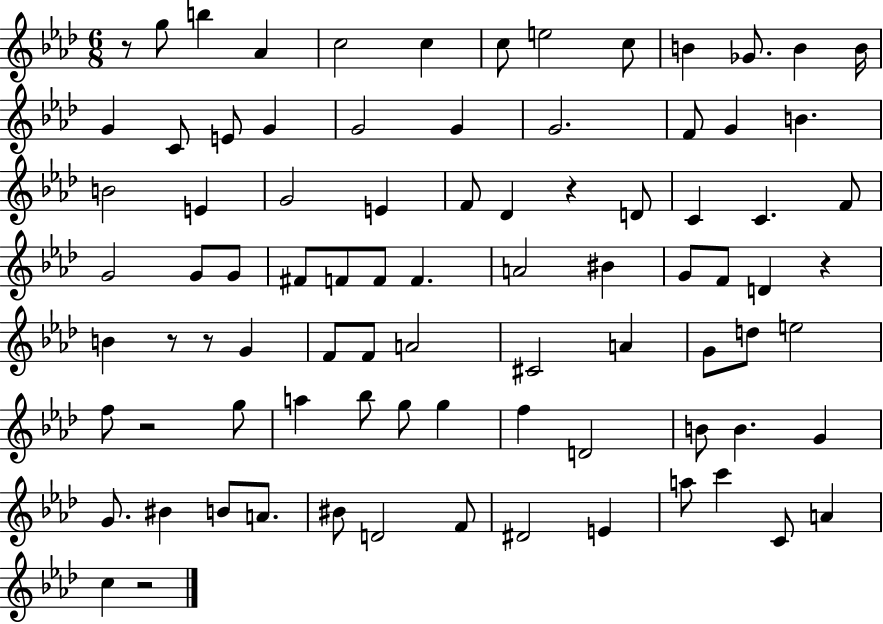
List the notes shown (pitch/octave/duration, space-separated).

R/e G5/e B5/q Ab4/q C5/h C5/q C5/e E5/h C5/e B4/q Gb4/e. B4/q B4/s G4/q C4/e E4/e G4/q G4/h G4/q G4/h. F4/e G4/q B4/q. B4/h E4/q G4/h E4/q F4/e Db4/q R/q D4/e C4/q C4/q. F4/e G4/h G4/e G4/e F#4/e F4/e F4/e F4/q. A4/h B#4/q G4/e F4/e D4/q R/q B4/q R/e R/e G4/q F4/e F4/e A4/h C#4/h A4/q G4/e D5/e E5/h F5/e R/h G5/e A5/q Bb5/e G5/e G5/q F5/q D4/h B4/e B4/q. G4/q G4/e. B#4/q B4/e A4/e. B#4/e D4/h F4/e D#4/h E4/q A5/e C6/q C4/e A4/q C5/q R/h